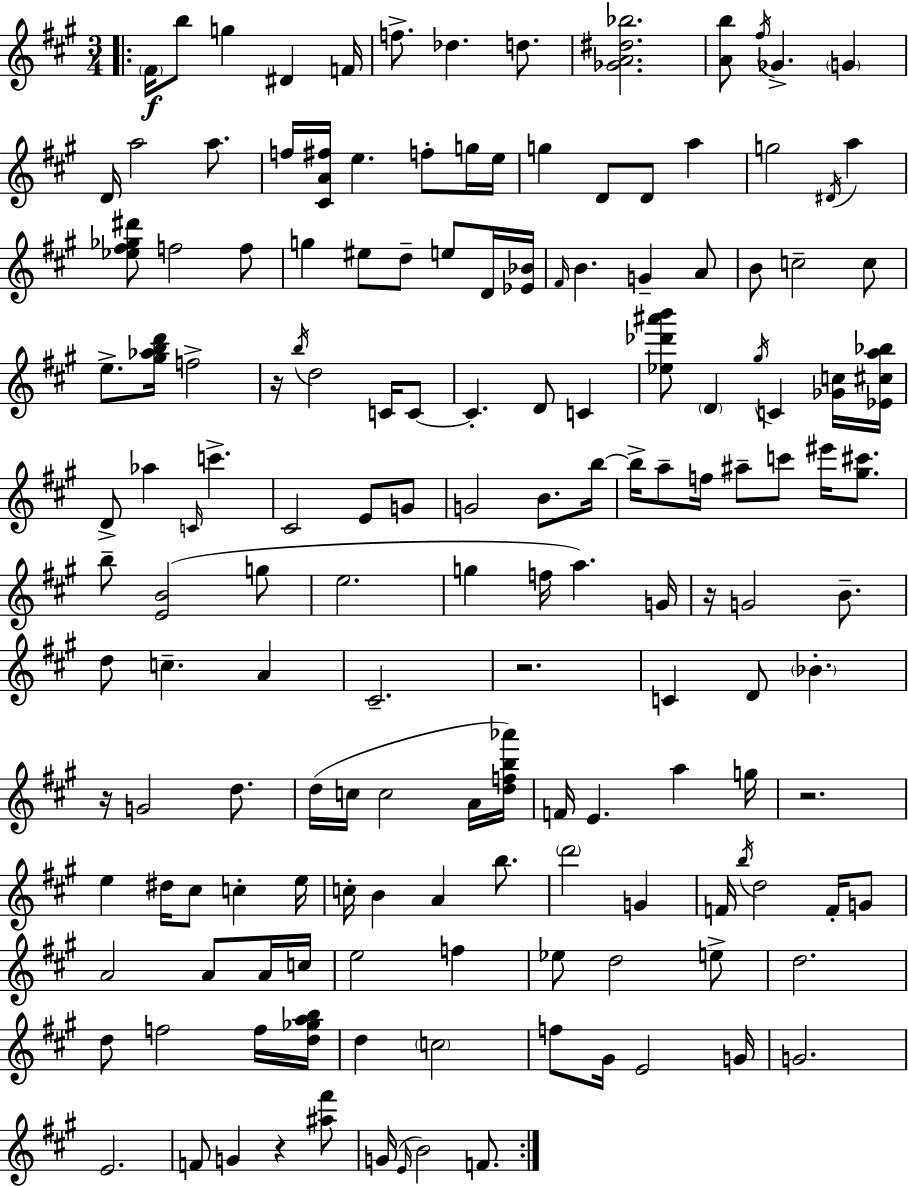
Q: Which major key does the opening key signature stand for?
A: A major